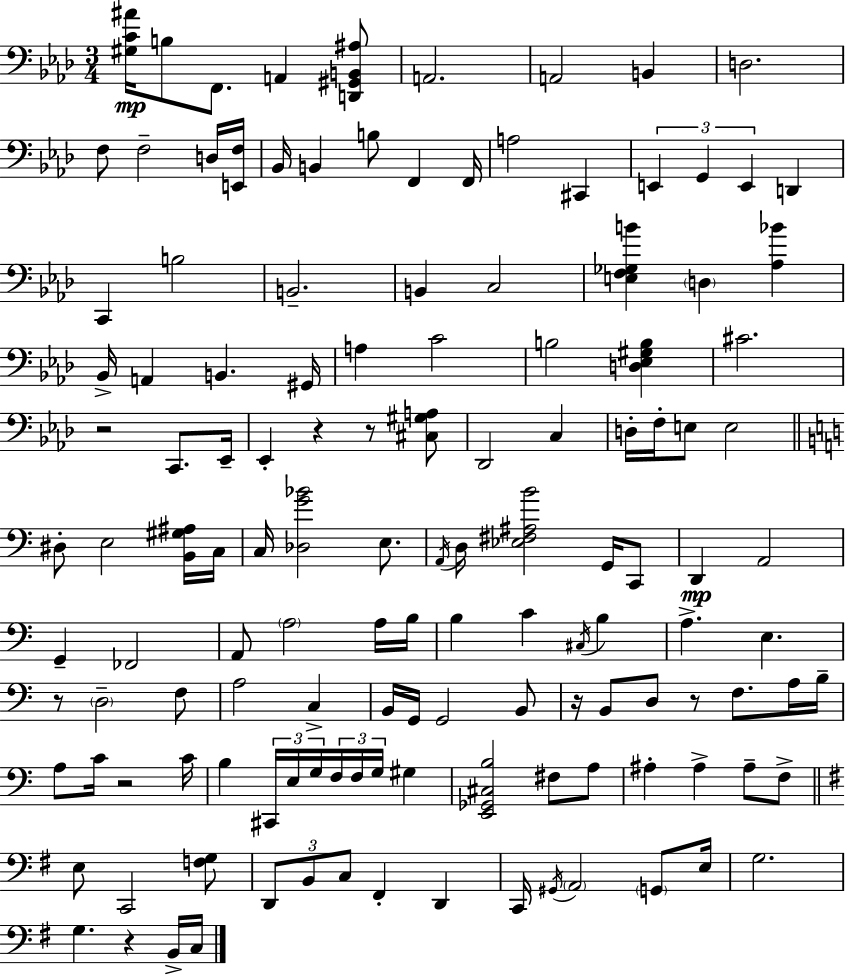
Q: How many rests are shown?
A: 8